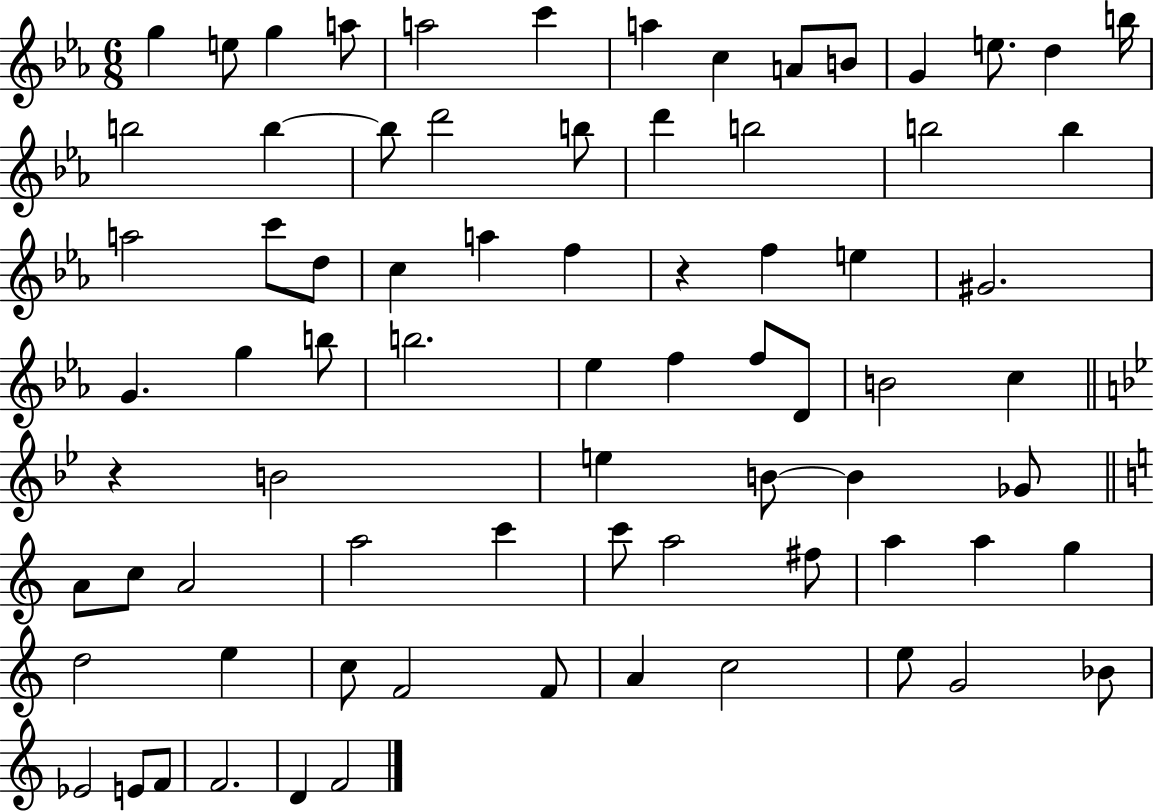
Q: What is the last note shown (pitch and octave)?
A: F4